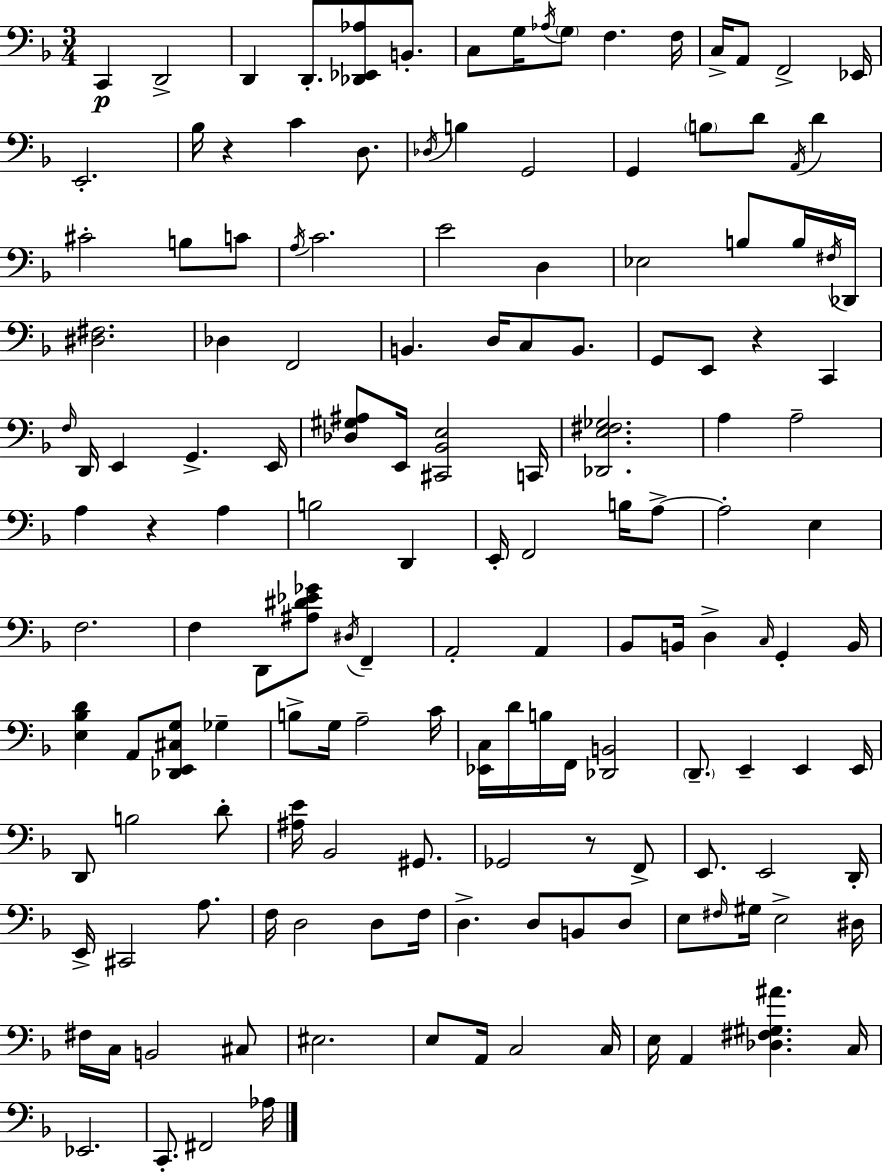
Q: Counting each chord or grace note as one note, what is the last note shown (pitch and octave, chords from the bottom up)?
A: Ab3